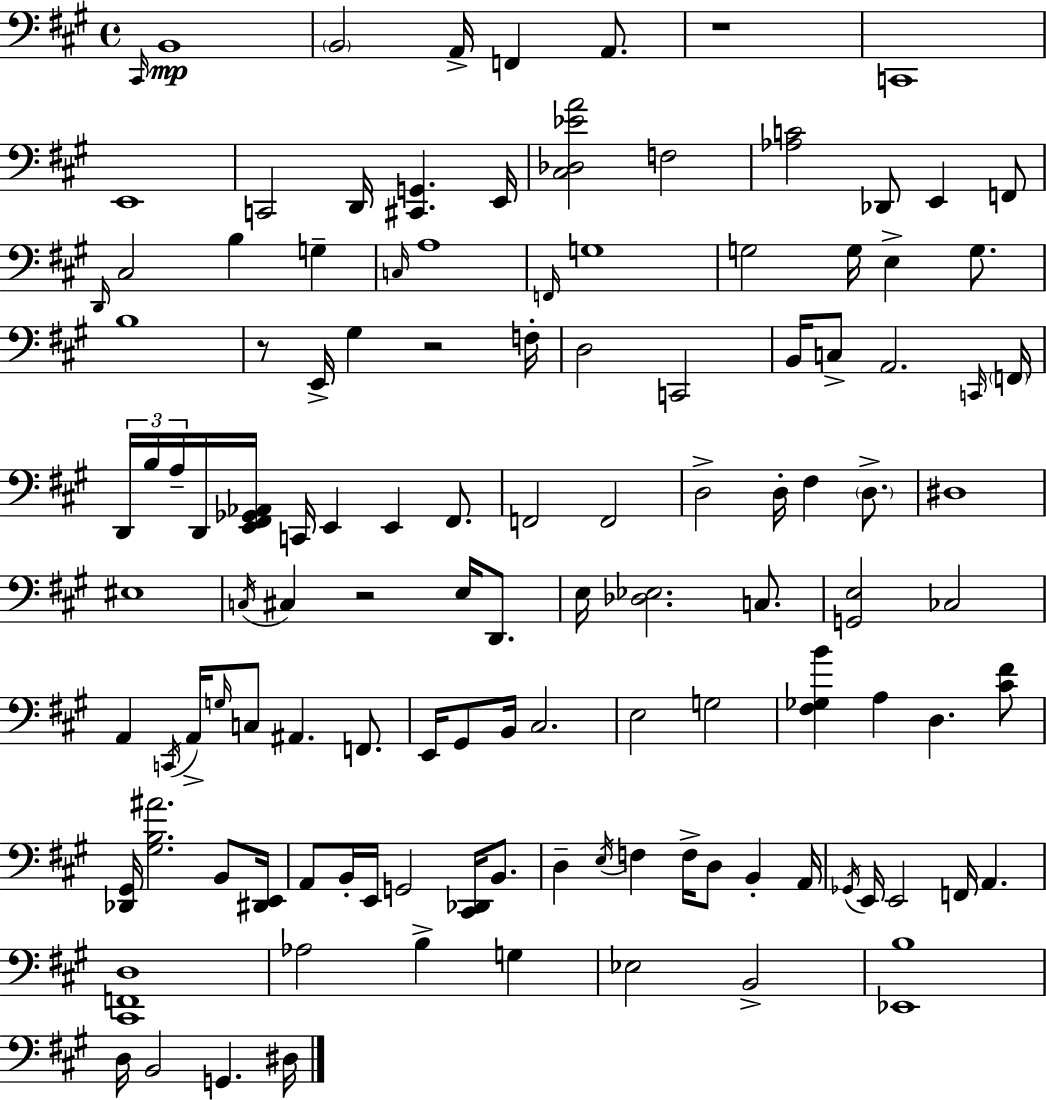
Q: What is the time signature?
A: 4/4